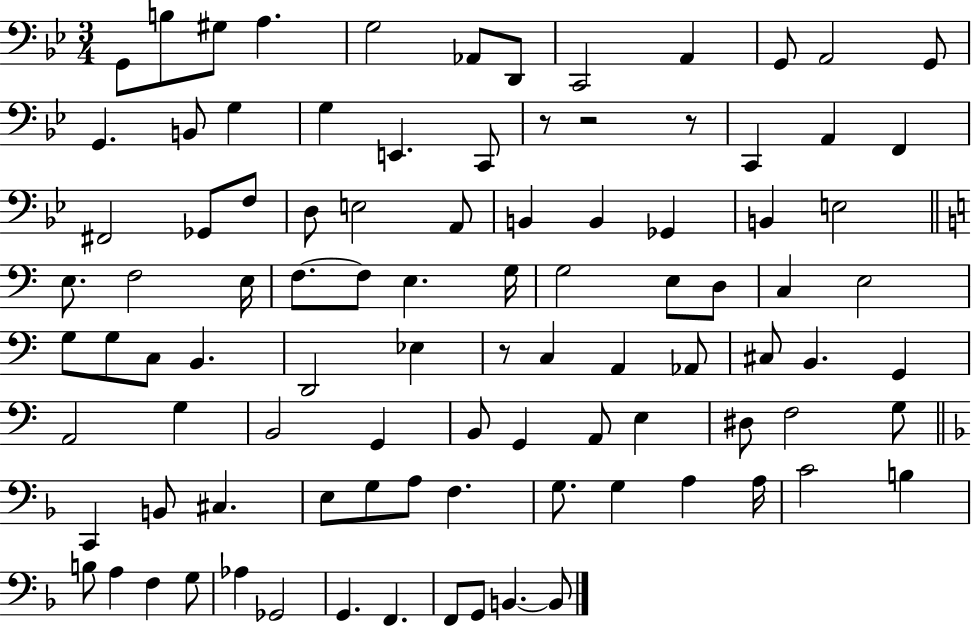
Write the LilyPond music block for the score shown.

{
  \clef bass
  \numericTimeSignature
  \time 3/4
  \key bes \major
  g,8 b8 gis8 a4. | g2 aes,8 d,8 | c,2 a,4 | g,8 a,2 g,8 | \break g,4. b,8 g4 | g4 e,4. c,8 | r8 r2 r8 | c,4 a,4 f,4 | \break fis,2 ges,8 f8 | d8 e2 a,8 | b,4 b,4 ges,4 | b,4 e2 | \break \bar "||" \break \key c \major e8. f2 e16 | f8.~ f8 e4. g16 | g2 e8 d8 | c4 e2 | \break g8 g8 c8 b,4. | d,2 ees4 | r8 c4 a,4 aes,8 | cis8 b,4. g,4 | \break a,2 g4 | b,2 g,4 | b,8 g,4 a,8 e4 | dis8 f2 g8 | \break \bar "||" \break \key d \minor c,4 b,8 cis4. | e8 g8 a8 f4. | g8. g4 a4 a16 | c'2 b4 | \break b8 a4 f4 g8 | aes4 ges,2 | g,4. f,4. | f,8 g,8 b,4.~ b,8 | \break \bar "|."
}